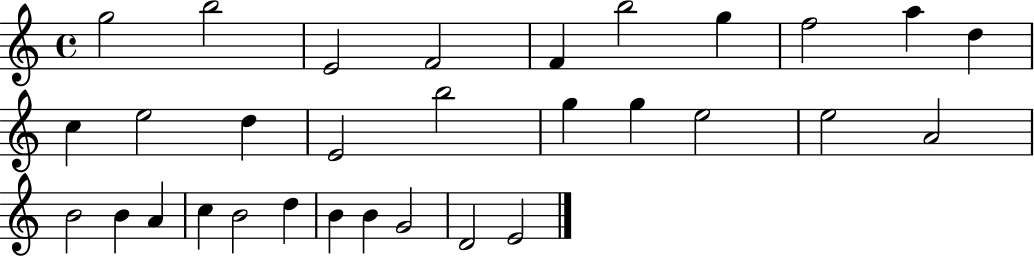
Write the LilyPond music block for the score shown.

{
  \clef treble
  \time 4/4
  \defaultTimeSignature
  \key c \major
  g''2 b''2 | e'2 f'2 | f'4 b''2 g''4 | f''2 a''4 d''4 | \break c''4 e''2 d''4 | e'2 b''2 | g''4 g''4 e''2 | e''2 a'2 | \break b'2 b'4 a'4 | c''4 b'2 d''4 | b'4 b'4 g'2 | d'2 e'2 | \break \bar "|."
}